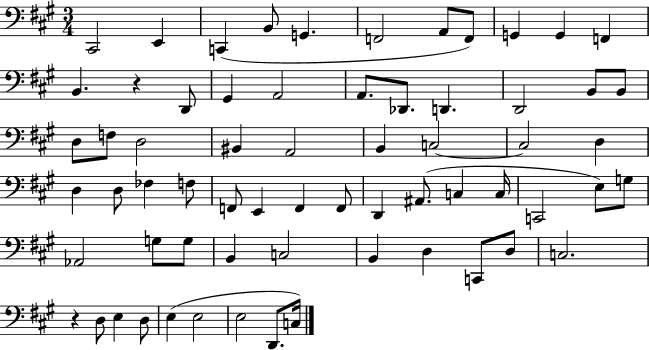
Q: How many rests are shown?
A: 2